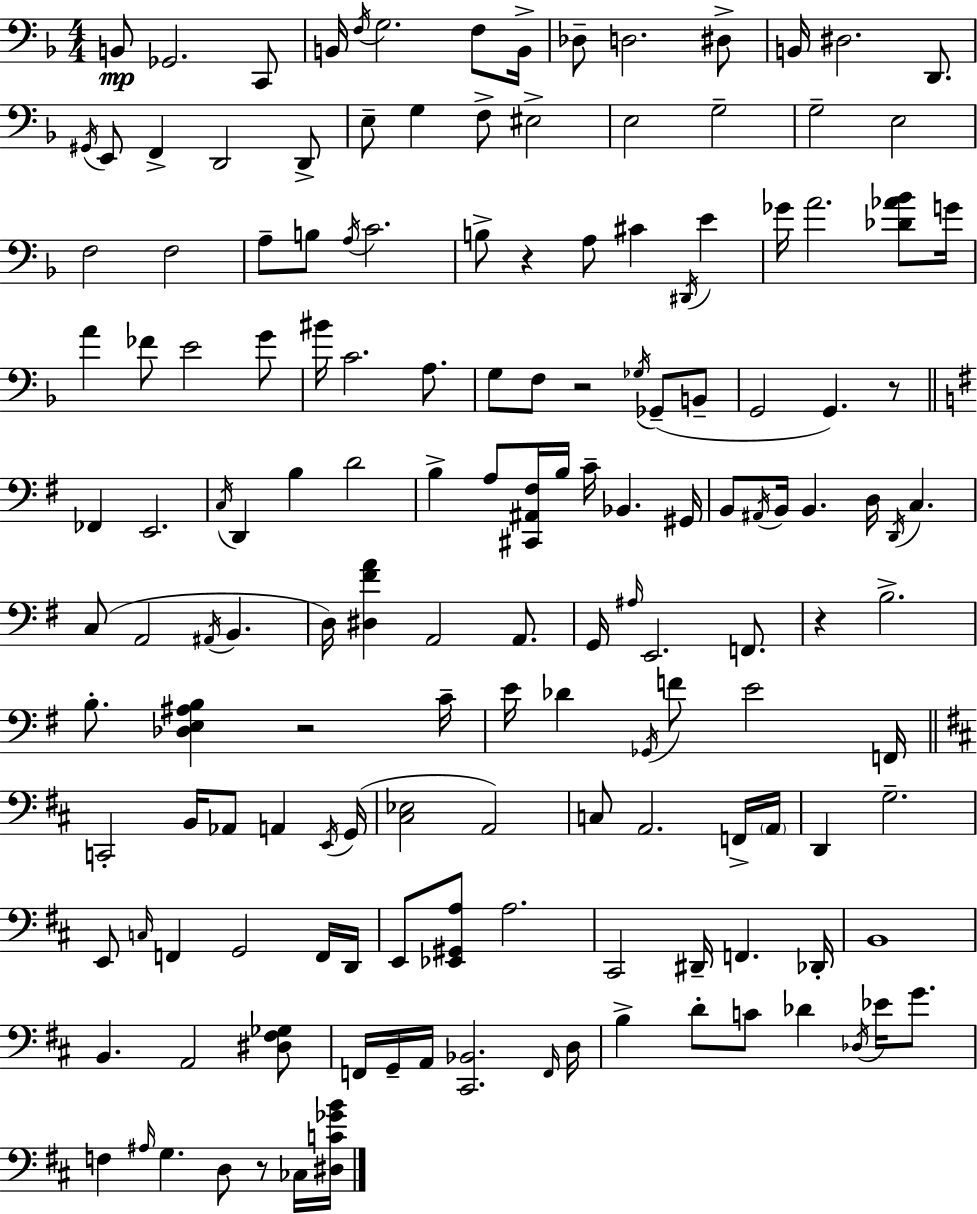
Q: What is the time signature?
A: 4/4